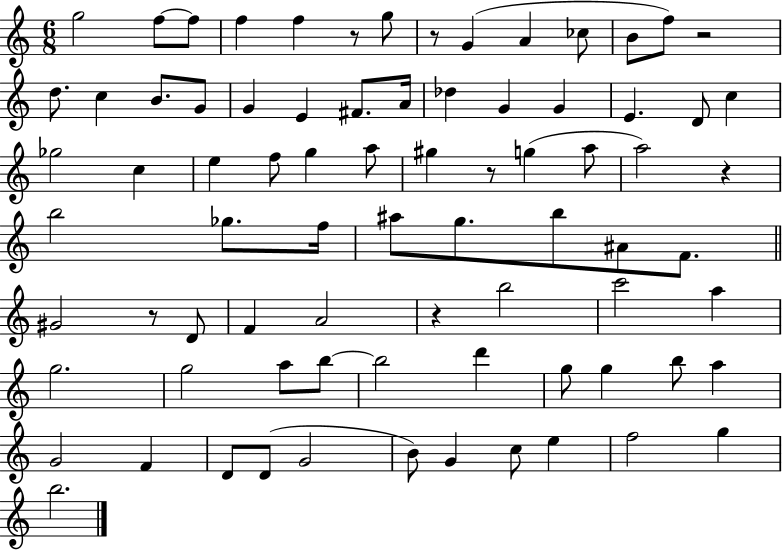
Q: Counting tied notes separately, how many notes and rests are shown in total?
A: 79